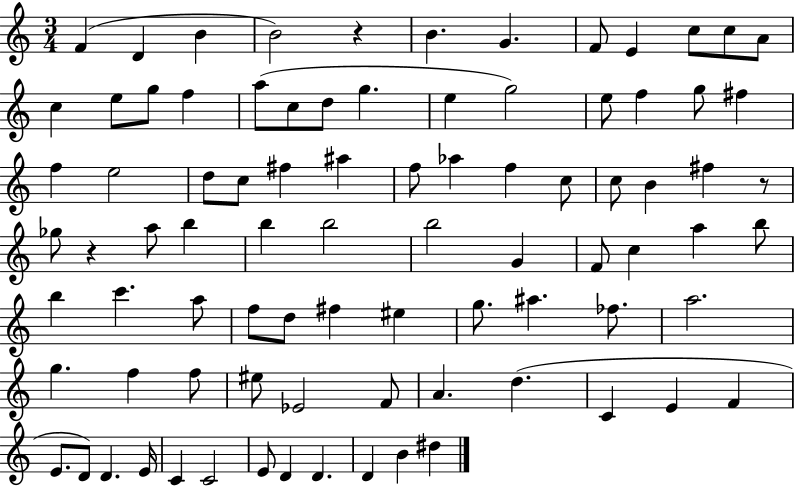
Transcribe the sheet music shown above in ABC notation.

X:1
T:
M:3/4
L:1/8
K:C
(F2 D2 B2 | B4) z2 | B3 G3 | F E2 c c A |
c2 e g f2 | (a c d g3 | e2 g4) | e f2 g ^f2 |
f2 e4 | d c ^f2 ^a2 | f _a2 f2 c | c B2 ^f2 z |
_g z2 a b2 | b2 b4 | b4 G2 | F c2 a2 b |
b2 c'3 a | f d ^f2 ^e2 | g3/2 ^a3 _f3/2 | a6 |
g3 f2 f | ^e _E4 F | A3 (d3 | C2 E2 F2 |
E3/2 D) D3 E/2 | C2 C4 | E D2 D3 | D2 B2 ^d2 |]